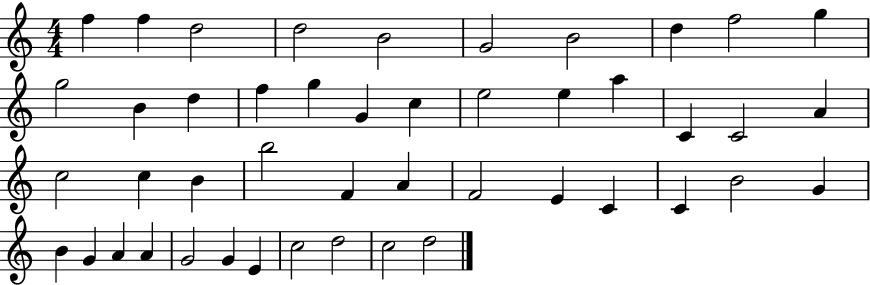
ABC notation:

X:1
T:
M:4/4
L:1/8
K:C
f2 f2 d4 | d4 B4 | G4 B4 | d2 f4 g2 |
g4 B2 d2 | f2 g2 G2 c2 | e4 e2 a2 | C2 C4 A2 |
c4 c2 B2 | b4 F2 A2 | F4 E2 C2 | C2 B4 G2 |
B2 G2 A2 A2 | G4 G2 E2 | c4 d4 | c4 d4 |]